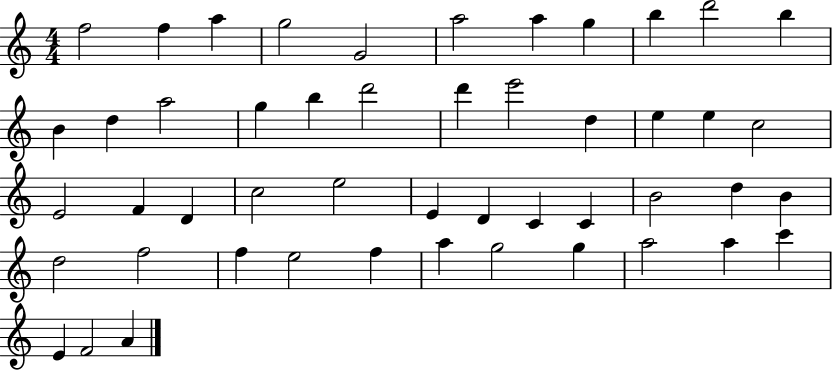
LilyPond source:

{
  \clef treble
  \numericTimeSignature
  \time 4/4
  \key c \major
  f''2 f''4 a''4 | g''2 g'2 | a''2 a''4 g''4 | b''4 d'''2 b''4 | \break b'4 d''4 a''2 | g''4 b''4 d'''2 | d'''4 e'''2 d''4 | e''4 e''4 c''2 | \break e'2 f'4 d'4 | c''2 e''2 | e'4 d'4 c'4 c'4 | b'2 d''4 b'4 | \break d''2 f''2 | f''4 e''2 f''4 | a''4 g''2 g''4 | a''2 a''4 c'''4 | \break e'4 f'2 a'4 | \bar "|."
}